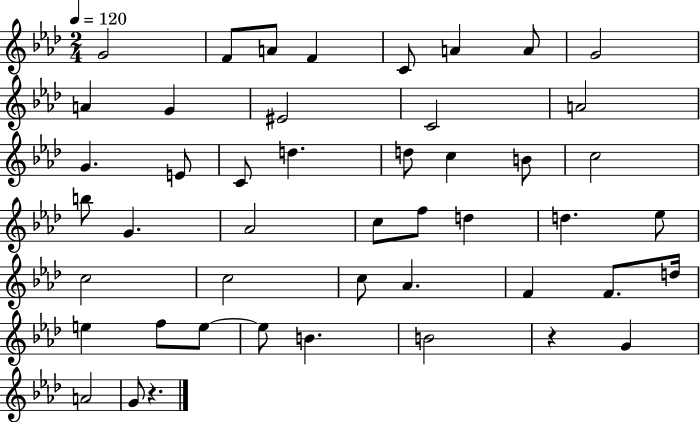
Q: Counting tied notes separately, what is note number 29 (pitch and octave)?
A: Eb5